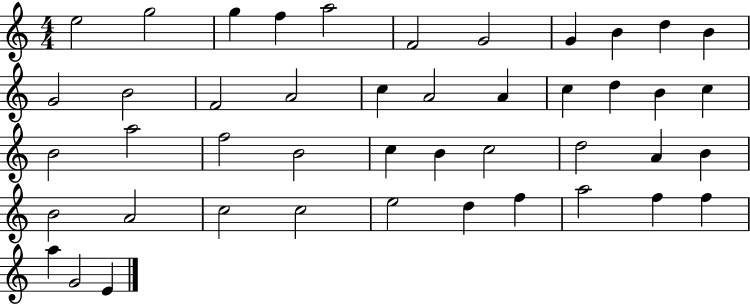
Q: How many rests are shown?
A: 0